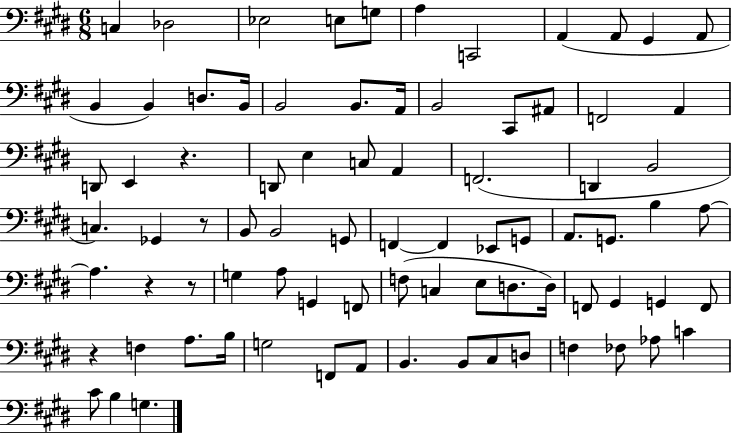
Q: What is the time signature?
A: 6/8